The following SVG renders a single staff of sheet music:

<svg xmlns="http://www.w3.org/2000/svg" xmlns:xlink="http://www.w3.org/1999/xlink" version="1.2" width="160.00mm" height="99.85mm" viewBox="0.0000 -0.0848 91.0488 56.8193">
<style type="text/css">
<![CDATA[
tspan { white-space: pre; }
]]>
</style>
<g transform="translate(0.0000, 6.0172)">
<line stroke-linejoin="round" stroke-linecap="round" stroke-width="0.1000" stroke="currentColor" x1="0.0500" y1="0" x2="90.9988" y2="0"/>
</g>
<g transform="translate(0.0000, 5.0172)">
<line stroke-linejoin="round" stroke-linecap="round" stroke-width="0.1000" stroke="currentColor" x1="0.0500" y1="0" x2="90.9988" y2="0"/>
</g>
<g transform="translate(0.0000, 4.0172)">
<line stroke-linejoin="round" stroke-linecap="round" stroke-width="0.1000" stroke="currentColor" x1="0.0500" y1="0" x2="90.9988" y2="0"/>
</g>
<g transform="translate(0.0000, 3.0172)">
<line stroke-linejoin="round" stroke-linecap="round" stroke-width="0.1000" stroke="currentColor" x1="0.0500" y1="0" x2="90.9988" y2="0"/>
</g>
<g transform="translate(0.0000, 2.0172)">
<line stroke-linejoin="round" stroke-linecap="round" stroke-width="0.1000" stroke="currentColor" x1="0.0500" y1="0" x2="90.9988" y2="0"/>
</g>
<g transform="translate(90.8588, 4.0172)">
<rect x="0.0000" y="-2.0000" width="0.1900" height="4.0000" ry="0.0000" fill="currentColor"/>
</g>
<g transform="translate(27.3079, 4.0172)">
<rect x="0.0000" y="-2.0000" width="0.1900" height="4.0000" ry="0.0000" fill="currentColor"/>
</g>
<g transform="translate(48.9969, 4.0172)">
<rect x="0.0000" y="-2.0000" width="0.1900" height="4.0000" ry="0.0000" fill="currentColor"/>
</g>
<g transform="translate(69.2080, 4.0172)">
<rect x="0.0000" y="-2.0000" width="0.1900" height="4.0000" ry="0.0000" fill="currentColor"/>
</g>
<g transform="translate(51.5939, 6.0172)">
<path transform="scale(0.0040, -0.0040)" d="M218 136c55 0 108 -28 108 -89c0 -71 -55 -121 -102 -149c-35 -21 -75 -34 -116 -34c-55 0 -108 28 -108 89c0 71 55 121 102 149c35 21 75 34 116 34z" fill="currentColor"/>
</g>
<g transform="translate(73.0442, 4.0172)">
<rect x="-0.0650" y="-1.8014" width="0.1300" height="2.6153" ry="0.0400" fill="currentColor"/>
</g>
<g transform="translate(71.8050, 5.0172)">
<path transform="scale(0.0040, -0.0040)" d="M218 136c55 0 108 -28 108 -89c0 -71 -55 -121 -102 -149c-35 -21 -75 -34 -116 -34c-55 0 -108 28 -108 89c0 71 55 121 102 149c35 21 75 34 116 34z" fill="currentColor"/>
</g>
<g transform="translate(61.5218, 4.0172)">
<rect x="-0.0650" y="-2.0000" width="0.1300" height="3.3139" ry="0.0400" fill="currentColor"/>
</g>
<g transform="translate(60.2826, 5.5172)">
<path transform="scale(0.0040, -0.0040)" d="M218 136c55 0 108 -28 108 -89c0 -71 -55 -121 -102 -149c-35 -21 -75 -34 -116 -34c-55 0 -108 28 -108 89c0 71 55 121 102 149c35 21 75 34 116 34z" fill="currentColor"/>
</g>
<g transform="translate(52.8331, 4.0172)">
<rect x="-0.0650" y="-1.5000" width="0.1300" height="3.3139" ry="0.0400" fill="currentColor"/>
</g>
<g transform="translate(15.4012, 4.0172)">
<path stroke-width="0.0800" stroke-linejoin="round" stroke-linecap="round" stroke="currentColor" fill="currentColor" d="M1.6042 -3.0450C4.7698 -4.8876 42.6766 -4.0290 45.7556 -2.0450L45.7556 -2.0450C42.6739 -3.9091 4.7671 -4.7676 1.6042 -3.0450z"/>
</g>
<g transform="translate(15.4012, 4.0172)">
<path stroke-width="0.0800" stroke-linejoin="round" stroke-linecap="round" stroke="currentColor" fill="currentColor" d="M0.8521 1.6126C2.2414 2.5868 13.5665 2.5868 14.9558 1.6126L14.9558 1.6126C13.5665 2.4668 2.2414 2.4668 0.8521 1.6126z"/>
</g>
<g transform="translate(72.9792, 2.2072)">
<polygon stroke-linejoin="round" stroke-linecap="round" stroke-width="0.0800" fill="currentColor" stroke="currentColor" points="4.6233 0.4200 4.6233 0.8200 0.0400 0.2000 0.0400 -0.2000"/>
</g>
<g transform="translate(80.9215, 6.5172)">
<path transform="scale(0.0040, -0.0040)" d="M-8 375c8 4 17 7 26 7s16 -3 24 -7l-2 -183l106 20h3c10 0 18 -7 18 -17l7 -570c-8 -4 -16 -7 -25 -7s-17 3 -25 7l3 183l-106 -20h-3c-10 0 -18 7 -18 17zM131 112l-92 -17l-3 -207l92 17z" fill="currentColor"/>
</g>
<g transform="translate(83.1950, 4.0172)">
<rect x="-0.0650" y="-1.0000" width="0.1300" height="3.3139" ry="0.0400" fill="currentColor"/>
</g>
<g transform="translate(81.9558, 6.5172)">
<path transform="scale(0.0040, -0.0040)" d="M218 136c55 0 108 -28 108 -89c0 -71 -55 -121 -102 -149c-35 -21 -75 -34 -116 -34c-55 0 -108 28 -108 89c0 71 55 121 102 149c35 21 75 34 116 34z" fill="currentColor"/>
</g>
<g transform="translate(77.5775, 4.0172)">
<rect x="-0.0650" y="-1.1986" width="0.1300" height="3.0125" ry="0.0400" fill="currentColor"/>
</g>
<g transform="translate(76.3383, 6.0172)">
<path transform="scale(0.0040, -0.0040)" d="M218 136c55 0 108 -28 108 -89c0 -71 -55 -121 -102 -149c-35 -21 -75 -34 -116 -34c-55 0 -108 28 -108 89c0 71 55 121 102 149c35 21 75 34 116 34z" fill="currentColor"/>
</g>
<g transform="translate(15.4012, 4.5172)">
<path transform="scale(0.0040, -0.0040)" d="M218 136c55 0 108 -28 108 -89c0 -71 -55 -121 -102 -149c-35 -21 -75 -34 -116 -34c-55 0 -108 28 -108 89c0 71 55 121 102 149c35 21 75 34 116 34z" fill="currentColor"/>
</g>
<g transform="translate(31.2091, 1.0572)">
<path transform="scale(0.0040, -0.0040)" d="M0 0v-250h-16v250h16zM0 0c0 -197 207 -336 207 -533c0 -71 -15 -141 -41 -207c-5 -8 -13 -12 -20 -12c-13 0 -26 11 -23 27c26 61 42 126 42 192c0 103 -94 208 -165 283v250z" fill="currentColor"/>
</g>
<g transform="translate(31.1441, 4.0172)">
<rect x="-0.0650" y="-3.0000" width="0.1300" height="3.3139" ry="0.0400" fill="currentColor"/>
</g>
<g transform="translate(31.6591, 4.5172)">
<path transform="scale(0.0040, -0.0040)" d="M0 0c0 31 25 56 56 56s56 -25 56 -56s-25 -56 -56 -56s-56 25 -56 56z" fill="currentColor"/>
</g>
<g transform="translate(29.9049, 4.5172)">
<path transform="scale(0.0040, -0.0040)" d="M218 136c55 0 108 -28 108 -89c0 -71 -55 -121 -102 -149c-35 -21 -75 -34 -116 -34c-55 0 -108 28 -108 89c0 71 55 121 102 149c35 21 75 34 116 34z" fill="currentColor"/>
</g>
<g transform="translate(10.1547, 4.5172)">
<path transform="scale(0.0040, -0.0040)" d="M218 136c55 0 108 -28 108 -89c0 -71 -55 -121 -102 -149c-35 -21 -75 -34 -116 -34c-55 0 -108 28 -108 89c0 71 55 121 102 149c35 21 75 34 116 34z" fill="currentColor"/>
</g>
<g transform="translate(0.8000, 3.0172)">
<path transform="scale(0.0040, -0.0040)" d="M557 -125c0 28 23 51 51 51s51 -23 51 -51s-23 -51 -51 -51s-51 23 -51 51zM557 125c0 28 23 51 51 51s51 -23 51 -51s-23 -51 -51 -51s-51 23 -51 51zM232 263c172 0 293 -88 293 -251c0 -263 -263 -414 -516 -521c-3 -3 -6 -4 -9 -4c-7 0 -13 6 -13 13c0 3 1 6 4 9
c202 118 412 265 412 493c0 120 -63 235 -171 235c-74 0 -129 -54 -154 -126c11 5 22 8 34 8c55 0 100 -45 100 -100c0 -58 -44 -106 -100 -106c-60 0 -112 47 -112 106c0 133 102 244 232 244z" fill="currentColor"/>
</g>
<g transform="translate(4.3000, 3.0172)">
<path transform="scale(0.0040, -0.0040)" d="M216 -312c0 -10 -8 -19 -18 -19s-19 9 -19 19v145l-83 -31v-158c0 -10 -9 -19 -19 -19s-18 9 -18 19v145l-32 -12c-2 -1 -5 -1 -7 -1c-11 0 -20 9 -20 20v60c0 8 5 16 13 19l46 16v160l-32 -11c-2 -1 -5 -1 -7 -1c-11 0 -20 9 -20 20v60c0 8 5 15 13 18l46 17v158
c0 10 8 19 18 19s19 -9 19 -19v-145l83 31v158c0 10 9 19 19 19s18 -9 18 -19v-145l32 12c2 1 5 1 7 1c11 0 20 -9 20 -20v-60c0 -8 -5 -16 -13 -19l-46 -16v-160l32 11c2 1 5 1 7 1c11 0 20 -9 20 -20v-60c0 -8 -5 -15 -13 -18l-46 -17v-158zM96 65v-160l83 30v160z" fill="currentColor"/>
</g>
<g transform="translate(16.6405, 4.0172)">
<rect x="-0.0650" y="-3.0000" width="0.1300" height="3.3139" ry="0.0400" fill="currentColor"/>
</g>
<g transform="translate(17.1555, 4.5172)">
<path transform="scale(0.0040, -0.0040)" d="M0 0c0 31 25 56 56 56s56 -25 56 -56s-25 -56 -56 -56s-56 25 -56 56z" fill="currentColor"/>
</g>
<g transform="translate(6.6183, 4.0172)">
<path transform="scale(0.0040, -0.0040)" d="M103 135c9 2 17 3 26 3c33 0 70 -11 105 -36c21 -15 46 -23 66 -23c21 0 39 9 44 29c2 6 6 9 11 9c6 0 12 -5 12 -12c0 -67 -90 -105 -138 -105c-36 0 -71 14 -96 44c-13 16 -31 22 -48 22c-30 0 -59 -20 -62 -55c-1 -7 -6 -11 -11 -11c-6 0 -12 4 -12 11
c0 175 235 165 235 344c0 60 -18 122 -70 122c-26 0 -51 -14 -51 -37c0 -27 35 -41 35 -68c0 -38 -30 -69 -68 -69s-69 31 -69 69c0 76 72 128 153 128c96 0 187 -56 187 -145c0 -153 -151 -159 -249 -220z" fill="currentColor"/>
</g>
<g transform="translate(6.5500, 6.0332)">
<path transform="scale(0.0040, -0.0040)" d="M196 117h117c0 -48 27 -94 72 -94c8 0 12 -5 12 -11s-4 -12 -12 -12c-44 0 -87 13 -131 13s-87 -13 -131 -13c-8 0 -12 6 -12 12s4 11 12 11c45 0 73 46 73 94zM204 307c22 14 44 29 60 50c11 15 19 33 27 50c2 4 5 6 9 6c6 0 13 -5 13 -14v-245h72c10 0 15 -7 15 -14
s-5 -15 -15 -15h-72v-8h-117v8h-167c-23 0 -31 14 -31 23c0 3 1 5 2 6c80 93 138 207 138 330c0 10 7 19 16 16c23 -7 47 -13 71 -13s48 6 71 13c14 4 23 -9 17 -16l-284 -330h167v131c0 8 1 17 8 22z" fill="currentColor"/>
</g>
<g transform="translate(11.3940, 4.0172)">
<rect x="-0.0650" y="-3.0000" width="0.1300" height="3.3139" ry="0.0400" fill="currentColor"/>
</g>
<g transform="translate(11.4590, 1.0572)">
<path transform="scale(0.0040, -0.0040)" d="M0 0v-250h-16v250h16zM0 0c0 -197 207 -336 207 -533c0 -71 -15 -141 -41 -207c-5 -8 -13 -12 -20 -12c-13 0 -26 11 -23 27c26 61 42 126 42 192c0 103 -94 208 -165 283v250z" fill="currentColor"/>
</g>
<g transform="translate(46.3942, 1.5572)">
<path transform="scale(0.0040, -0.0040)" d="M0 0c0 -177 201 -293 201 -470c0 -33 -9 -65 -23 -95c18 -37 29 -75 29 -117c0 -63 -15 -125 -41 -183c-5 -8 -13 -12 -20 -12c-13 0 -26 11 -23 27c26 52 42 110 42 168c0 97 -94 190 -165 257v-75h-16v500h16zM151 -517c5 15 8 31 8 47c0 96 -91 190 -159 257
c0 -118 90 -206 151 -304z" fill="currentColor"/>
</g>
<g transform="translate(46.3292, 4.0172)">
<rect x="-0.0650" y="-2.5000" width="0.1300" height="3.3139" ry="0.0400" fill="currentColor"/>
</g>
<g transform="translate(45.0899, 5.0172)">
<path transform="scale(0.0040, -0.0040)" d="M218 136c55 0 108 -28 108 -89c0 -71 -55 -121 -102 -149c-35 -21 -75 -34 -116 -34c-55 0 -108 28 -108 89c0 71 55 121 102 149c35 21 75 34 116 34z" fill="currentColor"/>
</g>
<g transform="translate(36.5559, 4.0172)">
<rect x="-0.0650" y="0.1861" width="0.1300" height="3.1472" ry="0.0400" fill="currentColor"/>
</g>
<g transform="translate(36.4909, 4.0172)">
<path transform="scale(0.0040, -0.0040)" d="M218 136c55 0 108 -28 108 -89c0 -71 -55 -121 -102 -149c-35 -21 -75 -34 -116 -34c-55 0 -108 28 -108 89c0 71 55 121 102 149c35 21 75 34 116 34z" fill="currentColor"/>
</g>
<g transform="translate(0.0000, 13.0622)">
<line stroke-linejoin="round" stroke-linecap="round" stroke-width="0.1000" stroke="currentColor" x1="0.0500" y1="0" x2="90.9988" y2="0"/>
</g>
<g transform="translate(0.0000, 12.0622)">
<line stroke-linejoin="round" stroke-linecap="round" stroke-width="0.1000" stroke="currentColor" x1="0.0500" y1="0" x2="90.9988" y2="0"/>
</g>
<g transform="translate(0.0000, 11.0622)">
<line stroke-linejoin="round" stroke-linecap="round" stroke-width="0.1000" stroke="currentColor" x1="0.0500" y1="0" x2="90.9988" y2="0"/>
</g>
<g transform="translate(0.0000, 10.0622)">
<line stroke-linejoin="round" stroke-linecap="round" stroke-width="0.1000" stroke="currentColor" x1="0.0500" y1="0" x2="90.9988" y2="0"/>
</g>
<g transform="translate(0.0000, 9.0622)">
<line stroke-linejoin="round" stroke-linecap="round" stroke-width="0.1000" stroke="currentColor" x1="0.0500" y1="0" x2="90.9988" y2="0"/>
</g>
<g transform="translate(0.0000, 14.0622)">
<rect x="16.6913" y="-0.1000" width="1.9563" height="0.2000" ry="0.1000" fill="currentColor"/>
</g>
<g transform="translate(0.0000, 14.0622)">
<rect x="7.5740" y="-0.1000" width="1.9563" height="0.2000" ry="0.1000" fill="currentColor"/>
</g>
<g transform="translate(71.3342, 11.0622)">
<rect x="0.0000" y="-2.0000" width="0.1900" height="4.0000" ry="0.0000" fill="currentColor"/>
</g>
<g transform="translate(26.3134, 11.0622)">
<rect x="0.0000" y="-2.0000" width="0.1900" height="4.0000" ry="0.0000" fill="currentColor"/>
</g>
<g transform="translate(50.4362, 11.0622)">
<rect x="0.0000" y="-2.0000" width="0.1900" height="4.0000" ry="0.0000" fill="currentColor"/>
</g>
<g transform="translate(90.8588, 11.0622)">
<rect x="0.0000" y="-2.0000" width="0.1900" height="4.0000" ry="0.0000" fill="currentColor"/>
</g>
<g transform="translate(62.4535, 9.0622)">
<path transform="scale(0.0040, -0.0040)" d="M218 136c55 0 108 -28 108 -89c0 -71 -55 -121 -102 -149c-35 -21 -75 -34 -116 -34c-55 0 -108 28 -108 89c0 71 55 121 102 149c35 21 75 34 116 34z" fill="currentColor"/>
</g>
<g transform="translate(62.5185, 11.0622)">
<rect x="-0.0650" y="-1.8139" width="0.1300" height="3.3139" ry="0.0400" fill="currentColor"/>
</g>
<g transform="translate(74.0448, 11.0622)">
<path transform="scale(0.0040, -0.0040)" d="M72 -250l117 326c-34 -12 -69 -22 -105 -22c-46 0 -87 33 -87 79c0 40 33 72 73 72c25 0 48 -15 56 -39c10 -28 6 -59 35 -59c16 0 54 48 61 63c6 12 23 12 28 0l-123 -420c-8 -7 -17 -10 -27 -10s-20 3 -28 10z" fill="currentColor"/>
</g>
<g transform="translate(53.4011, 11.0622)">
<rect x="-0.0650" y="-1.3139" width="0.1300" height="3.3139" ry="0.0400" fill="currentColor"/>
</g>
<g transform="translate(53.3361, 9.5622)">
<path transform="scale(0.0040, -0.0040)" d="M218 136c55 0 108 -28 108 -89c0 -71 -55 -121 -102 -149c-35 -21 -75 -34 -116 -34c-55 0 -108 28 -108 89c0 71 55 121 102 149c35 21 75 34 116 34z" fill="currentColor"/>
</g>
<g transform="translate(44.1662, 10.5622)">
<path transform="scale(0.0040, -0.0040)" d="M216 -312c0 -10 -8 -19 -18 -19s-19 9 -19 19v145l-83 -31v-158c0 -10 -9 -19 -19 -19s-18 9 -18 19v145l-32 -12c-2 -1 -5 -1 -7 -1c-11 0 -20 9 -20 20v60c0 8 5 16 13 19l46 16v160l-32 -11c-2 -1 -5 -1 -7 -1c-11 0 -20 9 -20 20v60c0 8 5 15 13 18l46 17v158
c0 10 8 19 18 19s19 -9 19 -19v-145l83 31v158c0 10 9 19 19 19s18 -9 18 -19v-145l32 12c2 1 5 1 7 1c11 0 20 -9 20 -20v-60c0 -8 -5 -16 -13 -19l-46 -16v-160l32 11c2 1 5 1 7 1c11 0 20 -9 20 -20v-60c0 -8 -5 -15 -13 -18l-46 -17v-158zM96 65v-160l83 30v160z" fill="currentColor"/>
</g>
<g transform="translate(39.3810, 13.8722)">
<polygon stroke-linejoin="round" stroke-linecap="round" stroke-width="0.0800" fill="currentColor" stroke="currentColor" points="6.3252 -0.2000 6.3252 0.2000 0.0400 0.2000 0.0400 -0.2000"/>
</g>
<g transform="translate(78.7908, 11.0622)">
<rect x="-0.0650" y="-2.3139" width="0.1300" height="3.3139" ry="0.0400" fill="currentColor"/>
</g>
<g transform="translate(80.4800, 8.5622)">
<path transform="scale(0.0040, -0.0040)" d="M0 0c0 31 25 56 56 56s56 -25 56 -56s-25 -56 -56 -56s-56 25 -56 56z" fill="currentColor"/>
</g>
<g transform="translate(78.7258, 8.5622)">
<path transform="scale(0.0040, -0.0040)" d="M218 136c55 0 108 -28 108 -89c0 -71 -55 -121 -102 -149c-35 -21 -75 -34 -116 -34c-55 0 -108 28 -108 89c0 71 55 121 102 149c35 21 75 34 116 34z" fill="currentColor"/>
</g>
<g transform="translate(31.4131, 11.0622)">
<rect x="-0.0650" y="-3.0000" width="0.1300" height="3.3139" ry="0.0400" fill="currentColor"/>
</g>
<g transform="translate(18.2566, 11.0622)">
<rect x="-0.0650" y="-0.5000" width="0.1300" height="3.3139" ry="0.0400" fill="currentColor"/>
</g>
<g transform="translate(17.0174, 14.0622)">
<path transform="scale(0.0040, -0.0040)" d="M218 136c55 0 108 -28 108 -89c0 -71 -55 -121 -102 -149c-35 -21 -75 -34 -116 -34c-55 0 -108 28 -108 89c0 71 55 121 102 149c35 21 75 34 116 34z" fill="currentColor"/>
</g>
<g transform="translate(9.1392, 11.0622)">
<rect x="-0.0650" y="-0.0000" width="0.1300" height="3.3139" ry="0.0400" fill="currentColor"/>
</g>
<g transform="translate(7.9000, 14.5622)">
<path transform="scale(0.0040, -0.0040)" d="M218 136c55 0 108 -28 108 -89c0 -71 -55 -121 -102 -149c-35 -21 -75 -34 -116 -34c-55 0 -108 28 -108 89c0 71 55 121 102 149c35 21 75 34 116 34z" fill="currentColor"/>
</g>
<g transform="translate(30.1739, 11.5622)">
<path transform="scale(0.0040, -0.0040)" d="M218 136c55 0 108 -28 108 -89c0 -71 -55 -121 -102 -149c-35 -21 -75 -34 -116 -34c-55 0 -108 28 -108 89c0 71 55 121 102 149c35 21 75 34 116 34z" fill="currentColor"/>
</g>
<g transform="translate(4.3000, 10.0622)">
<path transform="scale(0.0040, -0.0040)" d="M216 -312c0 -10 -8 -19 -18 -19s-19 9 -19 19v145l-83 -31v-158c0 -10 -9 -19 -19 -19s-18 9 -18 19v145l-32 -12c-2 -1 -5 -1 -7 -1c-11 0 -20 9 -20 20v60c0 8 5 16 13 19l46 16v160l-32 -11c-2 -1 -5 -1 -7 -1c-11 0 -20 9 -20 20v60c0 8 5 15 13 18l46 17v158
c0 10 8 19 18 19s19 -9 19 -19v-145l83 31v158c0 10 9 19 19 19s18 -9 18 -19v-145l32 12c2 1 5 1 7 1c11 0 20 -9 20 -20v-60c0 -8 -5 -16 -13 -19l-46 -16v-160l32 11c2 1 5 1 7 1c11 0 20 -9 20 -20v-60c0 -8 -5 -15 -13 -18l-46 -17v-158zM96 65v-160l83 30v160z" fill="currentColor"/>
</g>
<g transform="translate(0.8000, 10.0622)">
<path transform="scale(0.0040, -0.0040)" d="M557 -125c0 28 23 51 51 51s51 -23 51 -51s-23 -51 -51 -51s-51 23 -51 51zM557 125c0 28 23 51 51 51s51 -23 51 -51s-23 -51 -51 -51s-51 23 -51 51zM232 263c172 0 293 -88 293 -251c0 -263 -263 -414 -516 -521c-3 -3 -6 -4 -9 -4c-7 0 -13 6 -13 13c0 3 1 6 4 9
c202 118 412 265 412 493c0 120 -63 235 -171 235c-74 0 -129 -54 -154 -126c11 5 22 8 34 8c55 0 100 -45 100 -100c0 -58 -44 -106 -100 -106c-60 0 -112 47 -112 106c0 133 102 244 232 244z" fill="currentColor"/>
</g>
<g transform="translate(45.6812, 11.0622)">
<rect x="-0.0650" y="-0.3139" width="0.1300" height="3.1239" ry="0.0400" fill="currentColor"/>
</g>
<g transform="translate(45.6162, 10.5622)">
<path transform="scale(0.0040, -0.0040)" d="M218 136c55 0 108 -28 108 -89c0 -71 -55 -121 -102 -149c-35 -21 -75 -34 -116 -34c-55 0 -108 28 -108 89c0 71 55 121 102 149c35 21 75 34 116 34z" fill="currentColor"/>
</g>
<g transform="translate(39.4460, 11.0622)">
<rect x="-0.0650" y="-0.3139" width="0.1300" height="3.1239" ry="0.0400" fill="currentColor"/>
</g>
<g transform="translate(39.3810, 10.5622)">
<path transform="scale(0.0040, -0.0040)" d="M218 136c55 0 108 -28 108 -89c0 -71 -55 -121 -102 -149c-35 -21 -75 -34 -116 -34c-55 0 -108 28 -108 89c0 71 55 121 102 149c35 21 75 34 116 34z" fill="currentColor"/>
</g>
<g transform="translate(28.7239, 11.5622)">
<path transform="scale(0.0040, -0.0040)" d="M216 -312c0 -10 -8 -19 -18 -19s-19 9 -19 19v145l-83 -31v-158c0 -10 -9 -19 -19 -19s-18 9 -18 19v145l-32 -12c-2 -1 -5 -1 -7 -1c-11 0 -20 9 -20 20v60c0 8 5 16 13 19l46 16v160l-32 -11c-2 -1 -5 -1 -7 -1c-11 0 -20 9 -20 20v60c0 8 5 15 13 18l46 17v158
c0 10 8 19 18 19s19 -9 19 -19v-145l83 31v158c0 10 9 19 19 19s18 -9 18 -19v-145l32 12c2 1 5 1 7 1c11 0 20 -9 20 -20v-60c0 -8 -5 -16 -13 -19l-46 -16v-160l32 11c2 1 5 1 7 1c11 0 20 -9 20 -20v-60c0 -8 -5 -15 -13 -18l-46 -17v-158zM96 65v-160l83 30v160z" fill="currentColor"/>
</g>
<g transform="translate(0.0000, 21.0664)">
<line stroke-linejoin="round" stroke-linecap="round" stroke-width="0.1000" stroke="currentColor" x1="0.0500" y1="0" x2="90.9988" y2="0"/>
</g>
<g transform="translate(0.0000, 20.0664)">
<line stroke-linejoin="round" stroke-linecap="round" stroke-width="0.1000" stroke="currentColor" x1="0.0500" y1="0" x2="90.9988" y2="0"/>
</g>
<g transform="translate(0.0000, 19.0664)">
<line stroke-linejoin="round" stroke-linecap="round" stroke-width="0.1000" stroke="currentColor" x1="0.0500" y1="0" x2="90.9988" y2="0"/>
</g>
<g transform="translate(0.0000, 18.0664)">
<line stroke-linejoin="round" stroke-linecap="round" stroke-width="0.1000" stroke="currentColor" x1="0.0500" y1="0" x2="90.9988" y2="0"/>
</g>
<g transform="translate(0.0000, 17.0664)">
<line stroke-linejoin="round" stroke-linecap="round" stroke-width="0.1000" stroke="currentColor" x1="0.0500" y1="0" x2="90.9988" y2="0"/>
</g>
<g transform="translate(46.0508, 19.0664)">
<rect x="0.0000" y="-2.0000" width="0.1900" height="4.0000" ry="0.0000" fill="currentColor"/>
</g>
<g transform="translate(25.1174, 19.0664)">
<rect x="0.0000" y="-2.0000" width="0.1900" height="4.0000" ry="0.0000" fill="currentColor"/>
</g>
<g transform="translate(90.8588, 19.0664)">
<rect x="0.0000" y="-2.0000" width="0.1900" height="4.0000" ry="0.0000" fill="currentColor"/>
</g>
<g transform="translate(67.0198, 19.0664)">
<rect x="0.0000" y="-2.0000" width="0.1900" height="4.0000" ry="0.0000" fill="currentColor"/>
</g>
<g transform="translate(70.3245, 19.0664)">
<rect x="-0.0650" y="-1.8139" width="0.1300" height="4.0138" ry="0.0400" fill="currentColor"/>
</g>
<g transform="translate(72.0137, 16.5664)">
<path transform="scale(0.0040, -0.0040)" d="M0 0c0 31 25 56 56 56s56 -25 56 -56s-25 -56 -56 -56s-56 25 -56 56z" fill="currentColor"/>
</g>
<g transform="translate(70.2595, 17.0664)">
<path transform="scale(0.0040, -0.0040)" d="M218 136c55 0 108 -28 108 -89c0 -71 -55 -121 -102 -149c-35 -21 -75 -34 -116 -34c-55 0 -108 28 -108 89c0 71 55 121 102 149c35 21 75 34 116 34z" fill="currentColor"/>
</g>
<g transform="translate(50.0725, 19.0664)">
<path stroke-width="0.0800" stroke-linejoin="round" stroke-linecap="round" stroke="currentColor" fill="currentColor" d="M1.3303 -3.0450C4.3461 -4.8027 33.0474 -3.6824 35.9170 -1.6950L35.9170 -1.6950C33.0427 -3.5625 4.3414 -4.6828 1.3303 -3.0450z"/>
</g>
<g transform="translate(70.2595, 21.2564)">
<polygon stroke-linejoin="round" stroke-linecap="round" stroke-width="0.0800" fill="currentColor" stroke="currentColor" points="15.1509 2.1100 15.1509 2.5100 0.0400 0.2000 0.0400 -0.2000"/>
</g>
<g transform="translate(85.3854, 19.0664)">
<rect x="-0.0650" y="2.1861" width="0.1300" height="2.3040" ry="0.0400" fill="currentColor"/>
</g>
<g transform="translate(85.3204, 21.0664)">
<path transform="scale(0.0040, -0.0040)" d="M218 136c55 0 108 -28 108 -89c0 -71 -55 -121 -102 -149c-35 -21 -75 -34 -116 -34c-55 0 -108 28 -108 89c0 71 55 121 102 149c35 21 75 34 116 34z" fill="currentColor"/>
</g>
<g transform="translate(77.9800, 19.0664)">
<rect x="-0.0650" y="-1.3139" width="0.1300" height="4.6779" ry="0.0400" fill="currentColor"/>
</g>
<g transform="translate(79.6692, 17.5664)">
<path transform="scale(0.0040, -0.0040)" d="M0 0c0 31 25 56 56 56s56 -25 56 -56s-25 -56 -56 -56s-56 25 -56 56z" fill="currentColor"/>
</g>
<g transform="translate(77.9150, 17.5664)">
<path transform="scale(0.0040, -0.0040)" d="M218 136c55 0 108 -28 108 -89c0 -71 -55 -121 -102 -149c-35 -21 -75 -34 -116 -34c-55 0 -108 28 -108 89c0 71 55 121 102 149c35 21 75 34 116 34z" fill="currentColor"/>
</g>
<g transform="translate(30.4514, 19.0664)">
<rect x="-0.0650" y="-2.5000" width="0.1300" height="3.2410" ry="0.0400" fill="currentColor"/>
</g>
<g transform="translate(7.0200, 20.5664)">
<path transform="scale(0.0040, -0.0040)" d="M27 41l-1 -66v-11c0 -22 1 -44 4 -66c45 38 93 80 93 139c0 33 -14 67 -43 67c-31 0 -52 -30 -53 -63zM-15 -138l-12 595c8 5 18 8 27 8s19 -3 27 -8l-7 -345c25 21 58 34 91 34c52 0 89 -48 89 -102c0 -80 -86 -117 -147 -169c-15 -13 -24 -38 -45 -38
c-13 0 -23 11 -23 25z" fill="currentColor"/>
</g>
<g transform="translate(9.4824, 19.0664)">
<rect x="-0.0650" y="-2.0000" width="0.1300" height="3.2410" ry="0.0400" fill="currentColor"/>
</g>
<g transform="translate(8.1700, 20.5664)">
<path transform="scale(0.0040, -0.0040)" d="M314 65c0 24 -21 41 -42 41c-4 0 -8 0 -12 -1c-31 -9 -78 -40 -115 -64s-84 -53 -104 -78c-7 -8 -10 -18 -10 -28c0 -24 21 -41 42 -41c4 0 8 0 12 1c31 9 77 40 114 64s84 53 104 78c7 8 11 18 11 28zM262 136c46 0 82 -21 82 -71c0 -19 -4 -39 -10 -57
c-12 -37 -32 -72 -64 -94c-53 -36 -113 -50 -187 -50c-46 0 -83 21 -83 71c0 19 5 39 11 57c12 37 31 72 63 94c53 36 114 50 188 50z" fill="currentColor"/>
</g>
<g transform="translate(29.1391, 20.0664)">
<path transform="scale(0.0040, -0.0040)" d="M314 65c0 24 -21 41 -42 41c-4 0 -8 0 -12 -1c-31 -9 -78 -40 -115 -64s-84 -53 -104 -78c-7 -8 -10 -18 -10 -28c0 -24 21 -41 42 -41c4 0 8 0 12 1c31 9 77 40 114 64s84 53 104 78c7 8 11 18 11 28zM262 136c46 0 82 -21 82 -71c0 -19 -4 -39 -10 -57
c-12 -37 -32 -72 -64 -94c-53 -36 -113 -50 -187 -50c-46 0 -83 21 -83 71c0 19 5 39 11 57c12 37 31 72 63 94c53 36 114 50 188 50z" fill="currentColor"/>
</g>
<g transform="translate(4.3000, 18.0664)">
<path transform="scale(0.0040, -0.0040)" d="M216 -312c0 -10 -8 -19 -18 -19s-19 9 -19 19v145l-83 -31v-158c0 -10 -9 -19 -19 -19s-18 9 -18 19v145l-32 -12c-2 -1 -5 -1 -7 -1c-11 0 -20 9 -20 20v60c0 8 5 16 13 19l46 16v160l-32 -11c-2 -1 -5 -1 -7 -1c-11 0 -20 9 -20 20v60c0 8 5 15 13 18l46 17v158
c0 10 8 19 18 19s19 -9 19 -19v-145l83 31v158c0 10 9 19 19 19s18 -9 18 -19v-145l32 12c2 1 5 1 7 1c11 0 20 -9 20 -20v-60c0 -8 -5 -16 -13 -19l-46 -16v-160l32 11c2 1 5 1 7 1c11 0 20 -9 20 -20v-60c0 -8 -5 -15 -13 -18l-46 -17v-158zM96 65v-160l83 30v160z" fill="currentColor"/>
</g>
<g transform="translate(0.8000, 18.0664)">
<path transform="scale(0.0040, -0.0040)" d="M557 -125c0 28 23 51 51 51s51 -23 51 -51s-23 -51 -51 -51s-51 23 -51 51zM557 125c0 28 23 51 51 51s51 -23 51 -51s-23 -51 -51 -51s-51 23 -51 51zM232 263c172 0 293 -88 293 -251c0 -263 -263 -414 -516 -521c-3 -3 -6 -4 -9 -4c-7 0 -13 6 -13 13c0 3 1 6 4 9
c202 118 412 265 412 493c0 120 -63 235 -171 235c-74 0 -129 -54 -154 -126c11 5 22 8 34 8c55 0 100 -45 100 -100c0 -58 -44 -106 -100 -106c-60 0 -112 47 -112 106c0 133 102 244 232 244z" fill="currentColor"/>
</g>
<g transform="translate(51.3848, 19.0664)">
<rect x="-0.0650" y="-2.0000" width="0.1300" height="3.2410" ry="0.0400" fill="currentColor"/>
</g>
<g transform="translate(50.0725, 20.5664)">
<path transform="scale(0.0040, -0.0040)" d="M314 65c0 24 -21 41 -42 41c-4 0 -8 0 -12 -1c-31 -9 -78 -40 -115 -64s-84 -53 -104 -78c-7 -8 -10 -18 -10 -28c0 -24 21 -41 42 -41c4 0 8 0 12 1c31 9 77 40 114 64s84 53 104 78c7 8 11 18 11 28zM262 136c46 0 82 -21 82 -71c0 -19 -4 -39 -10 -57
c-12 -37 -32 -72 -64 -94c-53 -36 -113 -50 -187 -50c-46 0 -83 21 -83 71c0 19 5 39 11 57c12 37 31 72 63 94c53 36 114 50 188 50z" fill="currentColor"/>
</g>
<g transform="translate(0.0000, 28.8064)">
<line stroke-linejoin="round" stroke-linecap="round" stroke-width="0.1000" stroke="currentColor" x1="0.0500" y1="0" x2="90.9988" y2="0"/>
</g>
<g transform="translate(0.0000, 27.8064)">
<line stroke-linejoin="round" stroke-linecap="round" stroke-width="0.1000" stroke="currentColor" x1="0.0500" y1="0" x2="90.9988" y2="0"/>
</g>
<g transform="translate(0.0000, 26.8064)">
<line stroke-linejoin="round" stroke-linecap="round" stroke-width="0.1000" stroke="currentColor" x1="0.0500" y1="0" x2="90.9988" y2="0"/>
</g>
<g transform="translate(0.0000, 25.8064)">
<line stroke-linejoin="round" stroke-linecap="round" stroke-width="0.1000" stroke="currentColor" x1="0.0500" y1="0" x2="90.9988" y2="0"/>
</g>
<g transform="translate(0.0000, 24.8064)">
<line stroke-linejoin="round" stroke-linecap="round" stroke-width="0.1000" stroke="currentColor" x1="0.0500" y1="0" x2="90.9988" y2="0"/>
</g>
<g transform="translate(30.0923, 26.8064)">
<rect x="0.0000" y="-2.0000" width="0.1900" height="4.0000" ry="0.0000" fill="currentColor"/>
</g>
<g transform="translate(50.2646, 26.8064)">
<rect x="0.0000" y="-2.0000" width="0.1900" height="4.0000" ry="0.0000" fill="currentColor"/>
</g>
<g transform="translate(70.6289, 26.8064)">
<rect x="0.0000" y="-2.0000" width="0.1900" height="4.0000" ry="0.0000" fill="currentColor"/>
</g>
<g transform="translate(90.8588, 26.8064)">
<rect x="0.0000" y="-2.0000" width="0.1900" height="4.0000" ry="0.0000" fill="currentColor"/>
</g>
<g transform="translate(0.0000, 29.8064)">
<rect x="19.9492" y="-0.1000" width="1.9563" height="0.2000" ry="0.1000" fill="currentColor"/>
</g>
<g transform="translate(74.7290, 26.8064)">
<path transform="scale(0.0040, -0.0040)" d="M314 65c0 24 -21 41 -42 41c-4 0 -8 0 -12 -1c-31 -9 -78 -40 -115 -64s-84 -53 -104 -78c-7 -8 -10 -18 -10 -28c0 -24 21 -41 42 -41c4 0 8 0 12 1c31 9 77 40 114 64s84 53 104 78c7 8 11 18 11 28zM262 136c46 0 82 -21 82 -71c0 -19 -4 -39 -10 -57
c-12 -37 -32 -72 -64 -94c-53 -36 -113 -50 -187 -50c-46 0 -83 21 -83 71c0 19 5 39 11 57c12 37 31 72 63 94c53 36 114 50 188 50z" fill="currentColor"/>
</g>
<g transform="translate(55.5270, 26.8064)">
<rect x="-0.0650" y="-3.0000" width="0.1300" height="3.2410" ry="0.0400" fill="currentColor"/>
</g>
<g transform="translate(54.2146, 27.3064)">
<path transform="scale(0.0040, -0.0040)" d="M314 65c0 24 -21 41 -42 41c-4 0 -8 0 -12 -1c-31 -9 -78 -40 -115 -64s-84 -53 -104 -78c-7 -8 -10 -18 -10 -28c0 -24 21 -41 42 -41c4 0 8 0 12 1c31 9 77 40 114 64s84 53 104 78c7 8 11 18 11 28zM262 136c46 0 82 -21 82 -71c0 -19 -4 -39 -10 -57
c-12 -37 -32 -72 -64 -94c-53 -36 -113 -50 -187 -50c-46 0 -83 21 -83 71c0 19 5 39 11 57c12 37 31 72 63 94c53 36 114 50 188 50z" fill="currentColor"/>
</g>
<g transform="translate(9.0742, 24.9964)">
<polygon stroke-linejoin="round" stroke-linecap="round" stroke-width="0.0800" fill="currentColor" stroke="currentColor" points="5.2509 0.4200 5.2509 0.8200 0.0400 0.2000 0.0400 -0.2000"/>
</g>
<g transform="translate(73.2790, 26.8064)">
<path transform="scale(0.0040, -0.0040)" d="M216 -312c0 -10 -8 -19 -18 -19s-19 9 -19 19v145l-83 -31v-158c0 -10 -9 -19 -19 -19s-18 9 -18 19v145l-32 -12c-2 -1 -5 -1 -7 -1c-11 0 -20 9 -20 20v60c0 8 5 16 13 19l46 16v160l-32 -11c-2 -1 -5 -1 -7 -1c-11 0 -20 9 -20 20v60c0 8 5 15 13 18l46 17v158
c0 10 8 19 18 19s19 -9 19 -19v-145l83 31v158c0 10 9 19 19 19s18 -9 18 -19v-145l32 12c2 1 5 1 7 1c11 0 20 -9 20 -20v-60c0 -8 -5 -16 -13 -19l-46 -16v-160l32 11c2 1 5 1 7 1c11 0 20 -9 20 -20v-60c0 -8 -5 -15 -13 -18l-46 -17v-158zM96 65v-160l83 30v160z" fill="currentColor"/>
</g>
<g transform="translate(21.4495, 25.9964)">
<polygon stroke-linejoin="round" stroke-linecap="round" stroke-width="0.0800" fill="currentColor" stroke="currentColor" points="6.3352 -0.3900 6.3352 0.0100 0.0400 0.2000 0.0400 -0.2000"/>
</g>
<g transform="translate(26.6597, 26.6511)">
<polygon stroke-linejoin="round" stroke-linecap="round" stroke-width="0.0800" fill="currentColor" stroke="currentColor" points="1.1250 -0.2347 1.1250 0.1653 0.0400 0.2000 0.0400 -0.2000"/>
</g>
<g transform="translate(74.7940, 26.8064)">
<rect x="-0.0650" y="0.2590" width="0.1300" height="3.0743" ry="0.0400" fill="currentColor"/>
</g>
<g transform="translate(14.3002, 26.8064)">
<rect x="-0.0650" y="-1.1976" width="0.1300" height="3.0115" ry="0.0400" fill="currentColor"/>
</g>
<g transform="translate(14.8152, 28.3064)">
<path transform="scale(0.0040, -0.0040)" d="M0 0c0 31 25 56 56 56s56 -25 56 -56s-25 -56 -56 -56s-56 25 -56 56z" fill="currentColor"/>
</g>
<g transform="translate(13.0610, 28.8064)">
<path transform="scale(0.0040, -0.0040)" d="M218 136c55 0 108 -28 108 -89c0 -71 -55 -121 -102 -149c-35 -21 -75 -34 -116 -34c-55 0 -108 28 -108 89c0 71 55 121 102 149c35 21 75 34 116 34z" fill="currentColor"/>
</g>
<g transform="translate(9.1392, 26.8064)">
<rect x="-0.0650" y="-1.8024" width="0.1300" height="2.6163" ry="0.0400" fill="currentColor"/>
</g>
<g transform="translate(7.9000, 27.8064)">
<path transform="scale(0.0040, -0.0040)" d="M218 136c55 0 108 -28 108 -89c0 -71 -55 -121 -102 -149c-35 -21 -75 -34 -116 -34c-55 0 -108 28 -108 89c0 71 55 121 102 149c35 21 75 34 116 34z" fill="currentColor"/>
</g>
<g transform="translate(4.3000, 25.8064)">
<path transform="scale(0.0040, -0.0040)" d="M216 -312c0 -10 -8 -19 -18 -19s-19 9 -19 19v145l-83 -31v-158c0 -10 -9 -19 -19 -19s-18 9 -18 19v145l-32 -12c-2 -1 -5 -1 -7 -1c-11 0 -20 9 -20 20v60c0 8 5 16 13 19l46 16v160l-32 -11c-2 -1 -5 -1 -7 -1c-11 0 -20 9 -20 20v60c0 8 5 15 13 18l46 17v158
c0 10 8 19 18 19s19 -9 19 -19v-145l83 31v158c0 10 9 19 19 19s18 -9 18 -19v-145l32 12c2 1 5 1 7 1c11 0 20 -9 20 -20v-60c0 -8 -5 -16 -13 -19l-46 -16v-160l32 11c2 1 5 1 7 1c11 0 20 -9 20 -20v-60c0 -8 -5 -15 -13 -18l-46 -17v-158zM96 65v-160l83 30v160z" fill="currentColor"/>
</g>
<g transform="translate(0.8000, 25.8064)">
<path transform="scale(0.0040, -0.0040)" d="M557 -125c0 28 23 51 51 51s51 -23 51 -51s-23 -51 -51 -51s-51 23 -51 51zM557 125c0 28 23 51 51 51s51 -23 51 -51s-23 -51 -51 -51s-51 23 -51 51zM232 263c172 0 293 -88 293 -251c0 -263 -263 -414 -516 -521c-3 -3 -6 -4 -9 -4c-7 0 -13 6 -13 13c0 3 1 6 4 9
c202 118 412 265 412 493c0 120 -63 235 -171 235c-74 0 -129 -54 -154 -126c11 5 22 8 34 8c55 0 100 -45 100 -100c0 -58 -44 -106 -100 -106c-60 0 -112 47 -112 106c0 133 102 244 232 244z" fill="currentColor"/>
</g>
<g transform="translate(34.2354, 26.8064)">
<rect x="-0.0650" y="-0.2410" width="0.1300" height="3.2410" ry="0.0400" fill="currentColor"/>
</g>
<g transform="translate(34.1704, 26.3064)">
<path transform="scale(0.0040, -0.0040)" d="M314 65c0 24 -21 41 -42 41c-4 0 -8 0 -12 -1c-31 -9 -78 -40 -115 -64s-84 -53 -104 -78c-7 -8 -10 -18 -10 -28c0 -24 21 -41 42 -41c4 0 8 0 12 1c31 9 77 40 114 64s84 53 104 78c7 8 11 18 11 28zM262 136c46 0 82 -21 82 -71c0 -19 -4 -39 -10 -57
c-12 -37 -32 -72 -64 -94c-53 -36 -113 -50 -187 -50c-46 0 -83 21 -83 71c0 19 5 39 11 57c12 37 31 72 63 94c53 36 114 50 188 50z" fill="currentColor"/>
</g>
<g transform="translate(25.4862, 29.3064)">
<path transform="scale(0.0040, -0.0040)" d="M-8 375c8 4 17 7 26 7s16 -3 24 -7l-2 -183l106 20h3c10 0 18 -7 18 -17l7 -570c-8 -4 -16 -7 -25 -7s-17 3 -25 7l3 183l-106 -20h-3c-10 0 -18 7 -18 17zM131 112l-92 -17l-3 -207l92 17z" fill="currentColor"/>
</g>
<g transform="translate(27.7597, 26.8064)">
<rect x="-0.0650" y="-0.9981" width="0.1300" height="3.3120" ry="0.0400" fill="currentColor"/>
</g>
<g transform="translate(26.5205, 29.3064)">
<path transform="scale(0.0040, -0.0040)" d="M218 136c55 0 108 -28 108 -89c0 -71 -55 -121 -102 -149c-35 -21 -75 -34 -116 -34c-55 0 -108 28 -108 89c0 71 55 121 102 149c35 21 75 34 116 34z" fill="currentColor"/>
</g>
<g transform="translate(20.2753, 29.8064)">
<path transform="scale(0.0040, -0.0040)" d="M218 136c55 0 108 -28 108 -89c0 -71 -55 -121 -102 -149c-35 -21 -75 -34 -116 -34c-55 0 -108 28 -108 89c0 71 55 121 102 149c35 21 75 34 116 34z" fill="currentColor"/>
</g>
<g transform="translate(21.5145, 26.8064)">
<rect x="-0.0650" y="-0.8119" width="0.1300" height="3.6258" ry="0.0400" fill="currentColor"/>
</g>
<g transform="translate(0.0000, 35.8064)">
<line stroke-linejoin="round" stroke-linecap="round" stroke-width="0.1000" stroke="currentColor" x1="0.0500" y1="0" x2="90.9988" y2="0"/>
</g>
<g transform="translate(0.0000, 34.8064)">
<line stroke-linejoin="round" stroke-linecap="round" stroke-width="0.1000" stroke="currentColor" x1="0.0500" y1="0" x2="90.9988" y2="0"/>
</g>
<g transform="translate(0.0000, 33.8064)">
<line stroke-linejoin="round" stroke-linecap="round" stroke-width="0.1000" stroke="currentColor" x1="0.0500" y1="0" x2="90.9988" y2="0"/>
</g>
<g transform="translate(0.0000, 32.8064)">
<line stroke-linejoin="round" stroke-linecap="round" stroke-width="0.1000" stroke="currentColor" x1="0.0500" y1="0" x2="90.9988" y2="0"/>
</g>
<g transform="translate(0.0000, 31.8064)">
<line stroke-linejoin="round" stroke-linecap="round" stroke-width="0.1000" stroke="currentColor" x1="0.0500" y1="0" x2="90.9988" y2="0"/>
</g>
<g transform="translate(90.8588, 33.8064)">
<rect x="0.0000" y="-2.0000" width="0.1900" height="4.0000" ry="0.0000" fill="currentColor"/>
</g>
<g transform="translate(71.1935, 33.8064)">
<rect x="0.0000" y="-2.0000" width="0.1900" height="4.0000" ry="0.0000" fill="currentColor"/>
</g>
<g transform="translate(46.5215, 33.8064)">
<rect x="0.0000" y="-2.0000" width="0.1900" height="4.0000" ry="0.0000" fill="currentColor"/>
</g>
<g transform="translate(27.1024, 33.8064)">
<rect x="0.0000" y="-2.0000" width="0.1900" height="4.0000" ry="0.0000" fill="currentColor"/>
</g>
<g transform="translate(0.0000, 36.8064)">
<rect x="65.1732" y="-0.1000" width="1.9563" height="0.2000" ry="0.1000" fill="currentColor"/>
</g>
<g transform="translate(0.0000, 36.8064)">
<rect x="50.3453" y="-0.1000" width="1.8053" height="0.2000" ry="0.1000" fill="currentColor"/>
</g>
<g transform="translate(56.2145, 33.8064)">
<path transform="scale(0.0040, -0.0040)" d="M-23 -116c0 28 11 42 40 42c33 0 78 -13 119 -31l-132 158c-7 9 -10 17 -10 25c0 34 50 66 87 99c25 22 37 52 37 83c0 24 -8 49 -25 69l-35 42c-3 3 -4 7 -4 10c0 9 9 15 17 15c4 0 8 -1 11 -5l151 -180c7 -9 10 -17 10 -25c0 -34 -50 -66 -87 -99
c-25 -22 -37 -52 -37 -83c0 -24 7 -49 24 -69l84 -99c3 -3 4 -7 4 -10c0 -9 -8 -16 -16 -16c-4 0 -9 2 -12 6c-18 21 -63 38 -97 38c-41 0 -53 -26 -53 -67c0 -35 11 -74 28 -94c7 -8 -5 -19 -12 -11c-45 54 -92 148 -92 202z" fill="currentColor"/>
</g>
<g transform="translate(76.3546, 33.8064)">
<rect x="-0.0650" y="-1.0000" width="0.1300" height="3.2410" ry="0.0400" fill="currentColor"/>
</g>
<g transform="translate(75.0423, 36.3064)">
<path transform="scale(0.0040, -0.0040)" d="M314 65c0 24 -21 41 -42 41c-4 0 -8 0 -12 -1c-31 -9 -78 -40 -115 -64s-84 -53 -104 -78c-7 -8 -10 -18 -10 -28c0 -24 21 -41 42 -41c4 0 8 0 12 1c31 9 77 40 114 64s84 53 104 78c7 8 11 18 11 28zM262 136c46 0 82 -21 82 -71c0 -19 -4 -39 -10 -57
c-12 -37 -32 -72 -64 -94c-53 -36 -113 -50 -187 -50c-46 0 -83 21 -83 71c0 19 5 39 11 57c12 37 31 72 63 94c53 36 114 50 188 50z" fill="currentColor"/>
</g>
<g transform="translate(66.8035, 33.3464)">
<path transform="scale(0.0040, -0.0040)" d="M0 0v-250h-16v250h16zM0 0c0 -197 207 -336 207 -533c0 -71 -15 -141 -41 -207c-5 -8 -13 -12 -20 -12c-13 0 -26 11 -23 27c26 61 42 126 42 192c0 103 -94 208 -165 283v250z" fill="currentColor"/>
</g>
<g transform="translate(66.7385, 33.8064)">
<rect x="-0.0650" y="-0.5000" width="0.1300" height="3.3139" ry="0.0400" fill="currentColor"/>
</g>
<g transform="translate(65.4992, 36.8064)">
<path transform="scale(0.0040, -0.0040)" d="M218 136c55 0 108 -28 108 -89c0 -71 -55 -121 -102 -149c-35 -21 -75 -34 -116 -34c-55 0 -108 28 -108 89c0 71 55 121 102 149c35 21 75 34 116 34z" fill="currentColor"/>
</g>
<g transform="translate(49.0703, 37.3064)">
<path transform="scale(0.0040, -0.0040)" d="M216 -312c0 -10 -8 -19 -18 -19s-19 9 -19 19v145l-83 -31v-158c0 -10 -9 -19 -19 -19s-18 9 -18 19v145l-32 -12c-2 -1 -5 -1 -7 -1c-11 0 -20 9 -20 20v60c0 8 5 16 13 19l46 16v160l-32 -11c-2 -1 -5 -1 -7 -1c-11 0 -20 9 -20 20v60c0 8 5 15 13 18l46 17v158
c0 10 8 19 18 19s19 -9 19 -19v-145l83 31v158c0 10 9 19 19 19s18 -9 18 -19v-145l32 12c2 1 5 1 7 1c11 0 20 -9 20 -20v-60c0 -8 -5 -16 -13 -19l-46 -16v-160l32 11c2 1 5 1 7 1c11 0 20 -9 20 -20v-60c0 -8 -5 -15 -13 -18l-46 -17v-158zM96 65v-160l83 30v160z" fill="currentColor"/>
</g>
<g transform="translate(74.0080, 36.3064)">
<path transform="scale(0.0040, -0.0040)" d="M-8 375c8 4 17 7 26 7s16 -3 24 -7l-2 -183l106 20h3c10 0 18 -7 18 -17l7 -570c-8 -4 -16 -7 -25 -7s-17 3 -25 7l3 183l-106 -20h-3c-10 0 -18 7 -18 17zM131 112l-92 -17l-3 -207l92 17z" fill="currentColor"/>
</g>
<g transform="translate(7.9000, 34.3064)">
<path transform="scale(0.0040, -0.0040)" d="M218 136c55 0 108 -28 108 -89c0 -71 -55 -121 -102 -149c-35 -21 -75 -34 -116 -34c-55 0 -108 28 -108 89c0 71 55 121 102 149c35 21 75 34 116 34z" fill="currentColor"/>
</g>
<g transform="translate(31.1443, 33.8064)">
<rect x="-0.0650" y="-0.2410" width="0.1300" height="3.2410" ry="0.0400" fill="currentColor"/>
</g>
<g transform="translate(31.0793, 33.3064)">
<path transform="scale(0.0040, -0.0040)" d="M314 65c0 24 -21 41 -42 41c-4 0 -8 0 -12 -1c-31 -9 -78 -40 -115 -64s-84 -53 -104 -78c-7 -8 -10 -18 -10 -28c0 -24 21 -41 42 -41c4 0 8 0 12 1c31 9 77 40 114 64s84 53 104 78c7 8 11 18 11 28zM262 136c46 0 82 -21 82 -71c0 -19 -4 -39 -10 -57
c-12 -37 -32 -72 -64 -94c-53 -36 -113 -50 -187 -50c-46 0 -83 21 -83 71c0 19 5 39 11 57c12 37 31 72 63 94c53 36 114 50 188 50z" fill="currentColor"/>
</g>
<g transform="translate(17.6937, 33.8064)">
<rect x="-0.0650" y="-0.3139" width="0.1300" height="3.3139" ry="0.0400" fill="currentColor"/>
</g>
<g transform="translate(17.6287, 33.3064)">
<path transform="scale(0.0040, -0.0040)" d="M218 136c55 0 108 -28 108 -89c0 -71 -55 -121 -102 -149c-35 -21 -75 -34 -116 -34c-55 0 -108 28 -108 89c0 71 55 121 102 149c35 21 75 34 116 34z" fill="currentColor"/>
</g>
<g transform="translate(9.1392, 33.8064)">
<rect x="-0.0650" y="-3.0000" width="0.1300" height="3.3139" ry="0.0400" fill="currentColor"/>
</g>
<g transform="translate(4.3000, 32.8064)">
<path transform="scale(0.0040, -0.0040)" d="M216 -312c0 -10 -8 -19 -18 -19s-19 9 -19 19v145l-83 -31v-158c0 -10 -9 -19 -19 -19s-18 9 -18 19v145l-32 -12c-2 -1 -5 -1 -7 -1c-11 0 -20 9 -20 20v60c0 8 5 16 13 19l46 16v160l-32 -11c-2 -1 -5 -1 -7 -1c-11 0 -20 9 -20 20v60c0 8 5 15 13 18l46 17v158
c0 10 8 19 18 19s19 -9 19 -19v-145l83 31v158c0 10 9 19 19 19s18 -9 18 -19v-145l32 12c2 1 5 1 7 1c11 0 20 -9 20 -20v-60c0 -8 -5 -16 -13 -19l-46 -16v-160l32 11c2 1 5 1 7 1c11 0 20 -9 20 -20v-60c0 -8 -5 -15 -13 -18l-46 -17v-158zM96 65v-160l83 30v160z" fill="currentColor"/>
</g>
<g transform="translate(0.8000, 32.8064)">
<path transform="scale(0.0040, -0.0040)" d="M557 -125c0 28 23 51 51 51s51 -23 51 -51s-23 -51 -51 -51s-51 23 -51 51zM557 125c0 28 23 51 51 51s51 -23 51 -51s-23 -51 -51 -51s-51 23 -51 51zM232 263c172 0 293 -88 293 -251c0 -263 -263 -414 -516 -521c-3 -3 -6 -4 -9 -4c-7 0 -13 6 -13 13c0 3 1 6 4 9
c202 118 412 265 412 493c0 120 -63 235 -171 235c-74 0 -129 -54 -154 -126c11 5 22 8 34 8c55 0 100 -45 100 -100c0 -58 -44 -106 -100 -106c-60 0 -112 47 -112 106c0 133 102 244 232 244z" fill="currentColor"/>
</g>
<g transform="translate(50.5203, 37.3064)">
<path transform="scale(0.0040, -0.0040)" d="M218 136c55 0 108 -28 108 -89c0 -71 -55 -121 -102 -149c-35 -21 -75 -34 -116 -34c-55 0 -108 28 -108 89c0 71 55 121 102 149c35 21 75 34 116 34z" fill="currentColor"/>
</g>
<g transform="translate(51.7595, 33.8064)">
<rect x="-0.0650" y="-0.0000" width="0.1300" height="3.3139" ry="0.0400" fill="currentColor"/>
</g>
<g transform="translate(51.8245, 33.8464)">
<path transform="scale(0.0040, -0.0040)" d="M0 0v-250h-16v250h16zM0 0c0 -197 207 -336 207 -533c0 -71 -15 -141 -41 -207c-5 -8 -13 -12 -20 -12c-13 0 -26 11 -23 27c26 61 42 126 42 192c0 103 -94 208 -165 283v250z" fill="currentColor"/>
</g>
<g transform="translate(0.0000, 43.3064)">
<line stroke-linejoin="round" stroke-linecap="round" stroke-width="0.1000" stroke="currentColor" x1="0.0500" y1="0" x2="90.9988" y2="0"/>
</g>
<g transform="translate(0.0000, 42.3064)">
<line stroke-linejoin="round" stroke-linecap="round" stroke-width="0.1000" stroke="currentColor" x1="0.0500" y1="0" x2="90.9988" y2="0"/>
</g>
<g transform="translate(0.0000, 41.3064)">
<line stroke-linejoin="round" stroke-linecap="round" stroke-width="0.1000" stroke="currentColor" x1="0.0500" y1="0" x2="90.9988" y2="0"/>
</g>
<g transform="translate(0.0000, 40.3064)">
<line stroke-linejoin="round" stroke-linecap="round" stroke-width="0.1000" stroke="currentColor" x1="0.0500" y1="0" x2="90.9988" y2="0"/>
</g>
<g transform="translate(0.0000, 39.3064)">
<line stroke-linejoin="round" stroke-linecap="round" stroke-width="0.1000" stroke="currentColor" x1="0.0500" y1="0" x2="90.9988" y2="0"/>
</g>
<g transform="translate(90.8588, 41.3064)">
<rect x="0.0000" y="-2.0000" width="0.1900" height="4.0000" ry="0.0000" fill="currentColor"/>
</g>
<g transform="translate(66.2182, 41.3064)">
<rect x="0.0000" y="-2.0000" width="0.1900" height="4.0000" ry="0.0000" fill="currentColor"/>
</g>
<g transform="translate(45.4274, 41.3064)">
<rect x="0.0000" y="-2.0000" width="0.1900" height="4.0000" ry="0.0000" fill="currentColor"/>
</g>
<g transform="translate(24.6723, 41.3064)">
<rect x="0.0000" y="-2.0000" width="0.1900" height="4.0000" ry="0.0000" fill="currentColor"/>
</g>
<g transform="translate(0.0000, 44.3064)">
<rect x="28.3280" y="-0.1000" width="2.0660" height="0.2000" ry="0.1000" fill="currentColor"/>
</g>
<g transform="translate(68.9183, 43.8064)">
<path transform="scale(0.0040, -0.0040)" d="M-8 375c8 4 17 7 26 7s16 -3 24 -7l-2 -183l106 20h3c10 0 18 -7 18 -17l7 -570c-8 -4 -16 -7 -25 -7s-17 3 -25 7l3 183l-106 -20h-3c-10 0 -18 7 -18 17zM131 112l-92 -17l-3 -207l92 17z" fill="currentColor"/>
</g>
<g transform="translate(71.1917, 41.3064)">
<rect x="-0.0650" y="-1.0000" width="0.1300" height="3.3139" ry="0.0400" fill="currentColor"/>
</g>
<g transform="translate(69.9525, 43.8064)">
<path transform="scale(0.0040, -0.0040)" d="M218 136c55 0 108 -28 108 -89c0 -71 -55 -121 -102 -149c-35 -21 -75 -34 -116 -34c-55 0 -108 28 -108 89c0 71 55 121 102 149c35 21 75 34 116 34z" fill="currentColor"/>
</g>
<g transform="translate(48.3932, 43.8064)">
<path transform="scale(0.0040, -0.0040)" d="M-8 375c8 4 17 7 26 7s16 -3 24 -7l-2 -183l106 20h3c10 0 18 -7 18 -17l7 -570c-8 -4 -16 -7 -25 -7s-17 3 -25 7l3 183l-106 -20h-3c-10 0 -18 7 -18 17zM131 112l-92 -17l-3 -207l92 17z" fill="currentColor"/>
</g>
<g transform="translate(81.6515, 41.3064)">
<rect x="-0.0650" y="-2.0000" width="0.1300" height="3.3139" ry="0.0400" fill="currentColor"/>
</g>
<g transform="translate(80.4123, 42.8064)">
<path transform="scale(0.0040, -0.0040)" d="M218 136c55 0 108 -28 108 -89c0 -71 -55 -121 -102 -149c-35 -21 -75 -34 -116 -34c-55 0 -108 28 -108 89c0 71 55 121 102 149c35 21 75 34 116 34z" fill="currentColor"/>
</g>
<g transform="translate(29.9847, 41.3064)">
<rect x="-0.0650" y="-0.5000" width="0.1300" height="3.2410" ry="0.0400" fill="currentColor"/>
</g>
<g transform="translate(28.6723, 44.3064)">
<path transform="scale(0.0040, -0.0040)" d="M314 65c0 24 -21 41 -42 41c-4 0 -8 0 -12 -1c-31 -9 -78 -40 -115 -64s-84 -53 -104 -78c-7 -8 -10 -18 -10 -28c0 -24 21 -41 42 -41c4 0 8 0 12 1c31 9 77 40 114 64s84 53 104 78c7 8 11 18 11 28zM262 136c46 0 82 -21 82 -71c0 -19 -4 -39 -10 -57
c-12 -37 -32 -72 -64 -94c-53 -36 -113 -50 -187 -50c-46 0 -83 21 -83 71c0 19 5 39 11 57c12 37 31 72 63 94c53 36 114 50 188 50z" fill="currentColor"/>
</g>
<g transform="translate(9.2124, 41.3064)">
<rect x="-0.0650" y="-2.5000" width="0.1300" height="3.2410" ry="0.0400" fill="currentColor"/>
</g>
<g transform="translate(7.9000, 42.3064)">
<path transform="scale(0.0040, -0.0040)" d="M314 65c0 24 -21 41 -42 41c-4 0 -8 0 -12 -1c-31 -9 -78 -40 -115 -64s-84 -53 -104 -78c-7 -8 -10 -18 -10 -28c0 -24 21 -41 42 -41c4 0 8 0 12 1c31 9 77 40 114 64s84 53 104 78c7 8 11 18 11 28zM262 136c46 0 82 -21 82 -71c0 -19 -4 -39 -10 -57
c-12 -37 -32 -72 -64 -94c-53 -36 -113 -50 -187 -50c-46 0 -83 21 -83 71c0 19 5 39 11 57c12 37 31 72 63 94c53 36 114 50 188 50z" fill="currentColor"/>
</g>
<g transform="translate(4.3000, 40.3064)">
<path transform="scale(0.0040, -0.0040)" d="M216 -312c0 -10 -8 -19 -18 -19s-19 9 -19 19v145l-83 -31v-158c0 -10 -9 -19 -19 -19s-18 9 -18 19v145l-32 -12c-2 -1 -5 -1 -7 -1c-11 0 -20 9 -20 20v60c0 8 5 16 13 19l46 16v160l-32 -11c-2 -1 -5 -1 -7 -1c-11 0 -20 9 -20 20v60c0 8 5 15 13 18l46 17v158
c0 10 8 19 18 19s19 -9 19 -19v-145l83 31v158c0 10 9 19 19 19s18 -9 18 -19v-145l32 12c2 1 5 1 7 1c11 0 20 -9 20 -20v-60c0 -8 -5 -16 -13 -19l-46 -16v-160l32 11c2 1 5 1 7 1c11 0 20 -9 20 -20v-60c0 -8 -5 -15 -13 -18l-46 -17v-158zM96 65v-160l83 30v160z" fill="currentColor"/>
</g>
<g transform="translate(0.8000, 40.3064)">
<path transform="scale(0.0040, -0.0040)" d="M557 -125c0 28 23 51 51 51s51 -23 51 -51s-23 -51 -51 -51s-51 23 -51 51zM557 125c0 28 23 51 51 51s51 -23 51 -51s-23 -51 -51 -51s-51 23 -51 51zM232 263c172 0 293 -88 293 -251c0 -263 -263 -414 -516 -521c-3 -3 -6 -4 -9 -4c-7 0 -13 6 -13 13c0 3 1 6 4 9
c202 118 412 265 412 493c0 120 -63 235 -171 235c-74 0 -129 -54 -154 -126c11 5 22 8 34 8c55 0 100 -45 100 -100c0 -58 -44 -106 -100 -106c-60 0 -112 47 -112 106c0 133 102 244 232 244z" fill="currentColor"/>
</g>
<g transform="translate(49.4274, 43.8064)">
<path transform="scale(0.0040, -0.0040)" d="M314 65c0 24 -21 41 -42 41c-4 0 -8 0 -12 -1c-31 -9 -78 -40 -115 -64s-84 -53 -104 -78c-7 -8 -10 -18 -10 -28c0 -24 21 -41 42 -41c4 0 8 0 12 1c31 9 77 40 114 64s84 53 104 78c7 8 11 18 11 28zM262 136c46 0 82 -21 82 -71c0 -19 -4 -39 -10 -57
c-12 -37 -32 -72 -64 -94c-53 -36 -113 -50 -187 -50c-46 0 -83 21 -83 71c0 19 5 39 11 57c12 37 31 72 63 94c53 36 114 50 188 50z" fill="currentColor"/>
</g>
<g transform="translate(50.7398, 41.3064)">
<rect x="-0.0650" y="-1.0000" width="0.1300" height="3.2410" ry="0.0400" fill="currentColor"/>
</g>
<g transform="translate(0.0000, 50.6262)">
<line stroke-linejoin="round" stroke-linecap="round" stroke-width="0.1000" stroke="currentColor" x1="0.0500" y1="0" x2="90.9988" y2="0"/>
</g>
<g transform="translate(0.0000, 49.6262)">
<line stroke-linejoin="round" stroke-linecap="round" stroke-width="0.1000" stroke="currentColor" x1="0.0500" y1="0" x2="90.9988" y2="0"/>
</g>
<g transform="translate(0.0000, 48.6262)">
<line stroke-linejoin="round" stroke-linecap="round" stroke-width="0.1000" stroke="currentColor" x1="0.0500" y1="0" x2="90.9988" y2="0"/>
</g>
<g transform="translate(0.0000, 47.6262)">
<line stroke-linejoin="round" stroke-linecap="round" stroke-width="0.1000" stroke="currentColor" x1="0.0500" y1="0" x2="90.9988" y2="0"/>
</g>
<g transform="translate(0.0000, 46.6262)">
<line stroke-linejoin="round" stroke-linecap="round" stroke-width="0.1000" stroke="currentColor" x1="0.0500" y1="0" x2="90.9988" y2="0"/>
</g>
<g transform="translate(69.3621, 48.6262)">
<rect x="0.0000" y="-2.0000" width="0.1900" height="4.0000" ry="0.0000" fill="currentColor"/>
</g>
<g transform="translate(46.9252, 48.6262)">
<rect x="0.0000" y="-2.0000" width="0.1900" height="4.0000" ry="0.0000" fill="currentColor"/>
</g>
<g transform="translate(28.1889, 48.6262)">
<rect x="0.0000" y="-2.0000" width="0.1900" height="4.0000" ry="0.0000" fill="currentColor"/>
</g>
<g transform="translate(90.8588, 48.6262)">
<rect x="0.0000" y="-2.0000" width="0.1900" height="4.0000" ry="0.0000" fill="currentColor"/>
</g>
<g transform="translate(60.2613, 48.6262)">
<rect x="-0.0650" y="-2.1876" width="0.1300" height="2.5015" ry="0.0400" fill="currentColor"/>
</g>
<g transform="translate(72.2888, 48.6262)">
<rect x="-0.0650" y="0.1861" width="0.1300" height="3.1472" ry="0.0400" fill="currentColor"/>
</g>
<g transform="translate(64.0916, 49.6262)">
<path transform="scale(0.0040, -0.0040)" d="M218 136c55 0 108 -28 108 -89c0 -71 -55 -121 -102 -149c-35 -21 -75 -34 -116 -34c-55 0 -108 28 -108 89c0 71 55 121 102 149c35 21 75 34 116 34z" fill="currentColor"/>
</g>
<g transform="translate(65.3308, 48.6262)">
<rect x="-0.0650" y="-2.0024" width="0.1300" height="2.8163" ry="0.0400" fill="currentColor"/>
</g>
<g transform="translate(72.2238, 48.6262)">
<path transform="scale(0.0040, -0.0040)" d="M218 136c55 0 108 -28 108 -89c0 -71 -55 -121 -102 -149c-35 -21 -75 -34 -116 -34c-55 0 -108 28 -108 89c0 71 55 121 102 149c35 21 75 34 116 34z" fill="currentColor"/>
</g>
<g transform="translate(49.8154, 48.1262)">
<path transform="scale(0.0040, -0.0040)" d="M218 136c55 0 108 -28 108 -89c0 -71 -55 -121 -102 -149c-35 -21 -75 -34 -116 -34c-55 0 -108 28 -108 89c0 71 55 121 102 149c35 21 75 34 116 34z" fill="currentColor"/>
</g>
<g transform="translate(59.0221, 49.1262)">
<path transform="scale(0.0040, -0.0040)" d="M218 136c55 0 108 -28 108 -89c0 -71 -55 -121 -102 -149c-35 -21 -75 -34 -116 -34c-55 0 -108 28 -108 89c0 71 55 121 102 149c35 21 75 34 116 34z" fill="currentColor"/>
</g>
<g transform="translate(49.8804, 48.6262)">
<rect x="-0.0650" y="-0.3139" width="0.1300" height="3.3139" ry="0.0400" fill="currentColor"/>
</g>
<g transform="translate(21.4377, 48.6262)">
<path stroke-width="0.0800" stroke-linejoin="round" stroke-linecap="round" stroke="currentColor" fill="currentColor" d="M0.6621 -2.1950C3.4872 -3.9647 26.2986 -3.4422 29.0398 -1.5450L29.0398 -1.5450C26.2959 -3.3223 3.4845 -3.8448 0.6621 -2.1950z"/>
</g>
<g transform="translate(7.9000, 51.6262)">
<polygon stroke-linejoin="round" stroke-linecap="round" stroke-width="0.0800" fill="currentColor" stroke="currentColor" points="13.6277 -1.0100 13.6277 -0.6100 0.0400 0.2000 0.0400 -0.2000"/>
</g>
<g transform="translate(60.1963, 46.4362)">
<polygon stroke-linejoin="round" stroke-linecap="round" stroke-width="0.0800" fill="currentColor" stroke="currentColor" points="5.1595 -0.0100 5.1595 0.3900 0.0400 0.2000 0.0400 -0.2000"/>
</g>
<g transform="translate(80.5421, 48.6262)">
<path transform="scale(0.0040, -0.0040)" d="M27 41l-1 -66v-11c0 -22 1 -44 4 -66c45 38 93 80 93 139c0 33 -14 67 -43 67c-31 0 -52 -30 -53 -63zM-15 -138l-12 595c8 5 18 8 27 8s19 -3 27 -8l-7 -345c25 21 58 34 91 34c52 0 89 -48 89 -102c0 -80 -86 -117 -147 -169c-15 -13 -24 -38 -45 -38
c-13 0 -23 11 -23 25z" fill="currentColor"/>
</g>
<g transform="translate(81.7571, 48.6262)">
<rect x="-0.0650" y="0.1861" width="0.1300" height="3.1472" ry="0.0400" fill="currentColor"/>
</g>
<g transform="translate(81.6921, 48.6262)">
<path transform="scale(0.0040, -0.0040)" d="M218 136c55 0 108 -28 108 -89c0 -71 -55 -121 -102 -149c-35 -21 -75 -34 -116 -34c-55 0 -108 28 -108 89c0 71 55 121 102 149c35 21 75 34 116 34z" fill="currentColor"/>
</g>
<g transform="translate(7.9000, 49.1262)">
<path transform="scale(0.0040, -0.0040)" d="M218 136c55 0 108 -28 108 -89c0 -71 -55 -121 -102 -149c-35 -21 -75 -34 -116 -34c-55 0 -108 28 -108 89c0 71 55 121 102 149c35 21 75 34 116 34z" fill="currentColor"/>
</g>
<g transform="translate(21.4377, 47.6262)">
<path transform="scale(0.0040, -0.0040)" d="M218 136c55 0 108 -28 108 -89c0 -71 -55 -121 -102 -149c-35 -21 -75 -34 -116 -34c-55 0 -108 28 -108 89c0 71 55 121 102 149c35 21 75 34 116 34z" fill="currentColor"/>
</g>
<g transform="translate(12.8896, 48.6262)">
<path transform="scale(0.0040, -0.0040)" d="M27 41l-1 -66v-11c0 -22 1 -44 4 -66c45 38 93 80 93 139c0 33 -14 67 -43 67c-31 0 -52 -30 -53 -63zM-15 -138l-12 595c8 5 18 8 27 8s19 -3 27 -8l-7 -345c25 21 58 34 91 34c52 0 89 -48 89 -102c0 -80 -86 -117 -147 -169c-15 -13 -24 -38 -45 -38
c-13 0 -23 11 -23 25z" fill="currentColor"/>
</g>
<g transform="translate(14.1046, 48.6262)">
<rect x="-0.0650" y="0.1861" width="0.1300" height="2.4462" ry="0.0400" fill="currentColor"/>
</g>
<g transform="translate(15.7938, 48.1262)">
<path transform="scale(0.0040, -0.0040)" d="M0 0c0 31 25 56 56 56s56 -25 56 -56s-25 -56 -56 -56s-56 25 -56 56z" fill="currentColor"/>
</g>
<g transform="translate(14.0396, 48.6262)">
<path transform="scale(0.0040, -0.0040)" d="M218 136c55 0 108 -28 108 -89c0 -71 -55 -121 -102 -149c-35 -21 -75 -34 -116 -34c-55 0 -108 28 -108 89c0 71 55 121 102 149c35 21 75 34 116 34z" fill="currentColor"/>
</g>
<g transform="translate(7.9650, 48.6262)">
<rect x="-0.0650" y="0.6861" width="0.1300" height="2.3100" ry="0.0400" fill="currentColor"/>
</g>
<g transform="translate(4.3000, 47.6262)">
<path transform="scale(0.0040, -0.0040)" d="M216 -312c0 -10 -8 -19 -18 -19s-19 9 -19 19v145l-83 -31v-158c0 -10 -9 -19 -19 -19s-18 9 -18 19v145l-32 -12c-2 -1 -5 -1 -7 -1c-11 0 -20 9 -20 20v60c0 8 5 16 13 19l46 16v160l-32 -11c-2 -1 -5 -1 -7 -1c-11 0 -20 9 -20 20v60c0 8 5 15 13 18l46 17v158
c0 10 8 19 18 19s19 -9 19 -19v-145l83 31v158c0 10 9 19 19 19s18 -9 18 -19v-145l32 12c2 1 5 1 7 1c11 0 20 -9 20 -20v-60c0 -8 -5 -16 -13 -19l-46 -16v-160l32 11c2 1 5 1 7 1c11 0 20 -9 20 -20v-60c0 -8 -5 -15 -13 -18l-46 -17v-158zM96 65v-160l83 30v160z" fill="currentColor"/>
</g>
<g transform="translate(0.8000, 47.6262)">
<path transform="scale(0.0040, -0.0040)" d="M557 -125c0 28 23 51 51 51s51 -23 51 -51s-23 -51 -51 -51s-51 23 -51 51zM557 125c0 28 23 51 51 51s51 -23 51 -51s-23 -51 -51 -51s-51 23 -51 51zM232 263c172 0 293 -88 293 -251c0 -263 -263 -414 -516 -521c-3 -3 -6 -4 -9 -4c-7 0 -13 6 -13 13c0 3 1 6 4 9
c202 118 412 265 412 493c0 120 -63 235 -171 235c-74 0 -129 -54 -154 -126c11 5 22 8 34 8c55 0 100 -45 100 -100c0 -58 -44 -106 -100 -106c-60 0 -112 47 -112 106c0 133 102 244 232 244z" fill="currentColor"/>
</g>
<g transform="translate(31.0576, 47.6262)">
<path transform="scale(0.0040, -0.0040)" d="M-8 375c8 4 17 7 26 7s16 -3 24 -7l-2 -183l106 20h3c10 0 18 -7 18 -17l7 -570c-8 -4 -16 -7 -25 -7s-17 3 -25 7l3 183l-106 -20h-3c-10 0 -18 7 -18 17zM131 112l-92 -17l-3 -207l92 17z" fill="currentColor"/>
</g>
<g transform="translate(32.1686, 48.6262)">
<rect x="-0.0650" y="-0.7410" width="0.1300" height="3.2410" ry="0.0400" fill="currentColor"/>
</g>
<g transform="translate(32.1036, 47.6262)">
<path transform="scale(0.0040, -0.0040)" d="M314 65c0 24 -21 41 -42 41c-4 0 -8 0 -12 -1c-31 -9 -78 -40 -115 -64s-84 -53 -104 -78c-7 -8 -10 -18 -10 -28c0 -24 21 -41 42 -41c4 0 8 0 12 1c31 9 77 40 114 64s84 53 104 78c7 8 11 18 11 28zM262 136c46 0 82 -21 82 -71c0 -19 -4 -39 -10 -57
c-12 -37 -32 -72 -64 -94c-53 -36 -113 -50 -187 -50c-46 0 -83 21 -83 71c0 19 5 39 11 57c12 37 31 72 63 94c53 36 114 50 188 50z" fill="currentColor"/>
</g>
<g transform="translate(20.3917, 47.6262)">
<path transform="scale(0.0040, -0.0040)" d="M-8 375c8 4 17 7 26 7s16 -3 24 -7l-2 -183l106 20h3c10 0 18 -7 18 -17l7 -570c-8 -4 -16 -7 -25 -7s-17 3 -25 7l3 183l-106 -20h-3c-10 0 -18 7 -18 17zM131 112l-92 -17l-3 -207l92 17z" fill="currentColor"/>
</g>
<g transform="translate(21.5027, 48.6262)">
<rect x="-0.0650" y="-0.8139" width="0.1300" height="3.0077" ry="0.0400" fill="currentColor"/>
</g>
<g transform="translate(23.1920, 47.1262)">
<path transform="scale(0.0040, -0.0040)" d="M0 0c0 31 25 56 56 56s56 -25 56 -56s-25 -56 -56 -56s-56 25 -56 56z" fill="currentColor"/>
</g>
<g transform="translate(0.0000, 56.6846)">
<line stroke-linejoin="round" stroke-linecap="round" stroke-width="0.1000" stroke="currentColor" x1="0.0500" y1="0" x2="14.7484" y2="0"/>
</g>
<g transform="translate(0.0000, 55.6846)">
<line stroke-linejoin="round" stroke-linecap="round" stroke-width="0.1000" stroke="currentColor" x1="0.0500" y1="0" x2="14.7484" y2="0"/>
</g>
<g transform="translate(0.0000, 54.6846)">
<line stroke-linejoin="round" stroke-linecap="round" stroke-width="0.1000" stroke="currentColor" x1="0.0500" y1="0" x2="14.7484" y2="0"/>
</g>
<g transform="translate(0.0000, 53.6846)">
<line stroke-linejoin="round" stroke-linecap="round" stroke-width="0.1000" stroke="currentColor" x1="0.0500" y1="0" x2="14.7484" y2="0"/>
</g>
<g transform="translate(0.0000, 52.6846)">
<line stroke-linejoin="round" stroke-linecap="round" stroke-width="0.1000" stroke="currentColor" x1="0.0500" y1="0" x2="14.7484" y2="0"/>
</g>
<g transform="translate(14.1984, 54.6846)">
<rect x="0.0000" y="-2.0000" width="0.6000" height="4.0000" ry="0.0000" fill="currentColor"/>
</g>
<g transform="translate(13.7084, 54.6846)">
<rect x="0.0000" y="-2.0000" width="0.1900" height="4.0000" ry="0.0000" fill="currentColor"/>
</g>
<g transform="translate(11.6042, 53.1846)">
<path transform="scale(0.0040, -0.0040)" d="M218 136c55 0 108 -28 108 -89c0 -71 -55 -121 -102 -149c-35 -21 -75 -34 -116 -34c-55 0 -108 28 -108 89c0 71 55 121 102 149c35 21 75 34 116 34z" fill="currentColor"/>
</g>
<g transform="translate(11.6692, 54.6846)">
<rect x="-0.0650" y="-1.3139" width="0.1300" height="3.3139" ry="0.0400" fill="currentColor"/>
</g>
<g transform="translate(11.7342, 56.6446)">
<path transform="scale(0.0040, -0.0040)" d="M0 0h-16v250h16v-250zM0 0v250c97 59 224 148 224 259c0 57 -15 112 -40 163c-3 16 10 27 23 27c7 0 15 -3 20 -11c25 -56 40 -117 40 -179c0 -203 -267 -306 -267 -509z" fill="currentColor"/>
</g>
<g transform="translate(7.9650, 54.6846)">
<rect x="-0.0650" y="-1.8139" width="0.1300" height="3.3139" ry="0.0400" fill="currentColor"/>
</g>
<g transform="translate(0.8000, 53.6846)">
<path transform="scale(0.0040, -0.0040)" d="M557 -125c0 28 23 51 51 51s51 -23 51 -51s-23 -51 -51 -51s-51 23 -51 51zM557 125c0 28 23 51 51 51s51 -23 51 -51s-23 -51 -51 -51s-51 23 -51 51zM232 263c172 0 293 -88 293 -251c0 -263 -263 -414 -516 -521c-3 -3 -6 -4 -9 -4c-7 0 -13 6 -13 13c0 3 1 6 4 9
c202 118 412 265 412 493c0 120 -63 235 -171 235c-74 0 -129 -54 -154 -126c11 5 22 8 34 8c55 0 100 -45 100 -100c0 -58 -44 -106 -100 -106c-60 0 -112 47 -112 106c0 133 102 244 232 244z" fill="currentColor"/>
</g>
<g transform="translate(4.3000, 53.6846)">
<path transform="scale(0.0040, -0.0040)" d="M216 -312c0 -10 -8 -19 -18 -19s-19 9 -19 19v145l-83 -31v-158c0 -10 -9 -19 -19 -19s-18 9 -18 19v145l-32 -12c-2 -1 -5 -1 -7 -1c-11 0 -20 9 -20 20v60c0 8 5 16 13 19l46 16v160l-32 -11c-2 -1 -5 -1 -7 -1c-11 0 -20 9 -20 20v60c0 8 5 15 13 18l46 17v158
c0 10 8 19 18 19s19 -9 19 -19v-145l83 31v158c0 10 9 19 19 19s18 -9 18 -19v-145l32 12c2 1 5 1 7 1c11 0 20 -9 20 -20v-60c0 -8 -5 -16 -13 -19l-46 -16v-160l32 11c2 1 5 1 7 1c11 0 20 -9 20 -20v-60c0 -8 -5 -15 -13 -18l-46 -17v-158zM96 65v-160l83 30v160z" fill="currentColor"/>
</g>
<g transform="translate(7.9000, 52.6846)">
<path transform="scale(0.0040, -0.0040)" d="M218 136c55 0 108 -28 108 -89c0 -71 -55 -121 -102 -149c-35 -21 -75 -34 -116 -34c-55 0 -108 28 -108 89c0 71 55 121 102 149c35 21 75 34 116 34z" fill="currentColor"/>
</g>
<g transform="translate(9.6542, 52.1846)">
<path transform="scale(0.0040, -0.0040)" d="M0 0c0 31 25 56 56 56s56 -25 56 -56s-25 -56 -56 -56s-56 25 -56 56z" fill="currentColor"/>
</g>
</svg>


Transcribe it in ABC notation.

X:1
T:
M:2/4
L:1/8
K:G clef=bass
C, (C,3- | C,3/2 D,2 B,,/2 | G,,2 A,,2) | B,, G,, =F,,2 |
D,,2 E,,2 | ^C,2 E, ^E, | G,2 A,2 | z B,3 |
_A,,4 | B,,4 | (A,,4 | A,3/2 G,3/2 G,,) |
B,, G,,3/2 E,, =F,,/2 | E,4 | C,4 | ^D,4 |
C,2 E,2 | E,4 | ^D,, z2 E,, | =F,,4 |
B,,4 | E,,4 | =F,,4 | =F,,2 A,,2 |
C, _D,3/2 (=F,3/2 | =F,4 | E,2) C, B,, | D,2 _D,2 |
A,3 G, |]